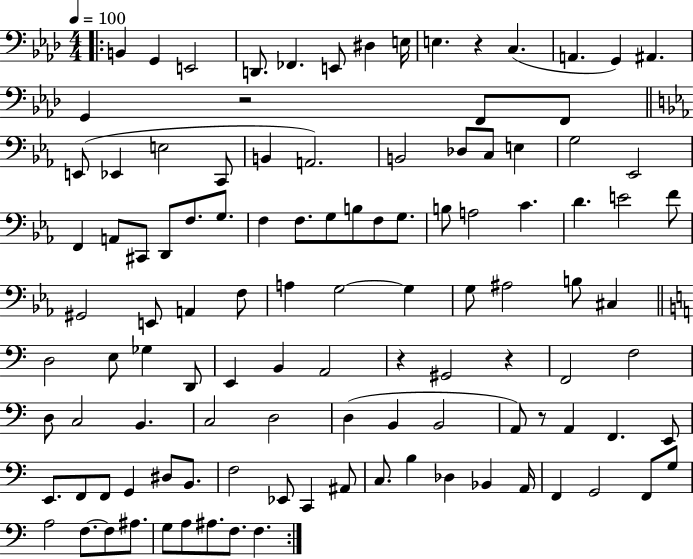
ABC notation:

X:1
T:
M:4/4
L:1/8
Q:1/4=100
K:Ab clef=bass
|: =B,,2 G,,2 =E,,4 | =D,,3/2 _F,,3 =E,, ^D,2 =E,/2 | =E,3 z2 (C,3 | =A,,3 G,,2) ^A,,3 |
G,,2 z4 F,, F,, ||
K:Eb clef=bass
(=E,, _E,,2 =E,4 C,, | =B,,2 =A,,6) | =B,,4 _D, C, =E,2 | G,4 E,,4 |
F,,2 =A,, ^C,, D,, F,3/2 G,3/2 | F,2 F,3/2 G, =B, F, G,3/2 | =B, =A,4 C3 | D3 =E4 F |
^G,,4 =E,, =A,,2 F, | =A,2 G,4- G,2 | G, ^A,4 =B, ^C,2 ||
K:Am clef=bass
D,4 E, _G,2 D,, | E,,2 B,,2 A,,4 | z2 ^G,,4 z2 | F,,4 F,4 |
D, C,4 B,,3 | C,4 D,4 | (D,2 B,,2 B,,4 | A,,) z A,,2 F,,3 E,, |
E,,3/2 F,, F,, G,,2 ^D, B,,3/2 | F,4 _E,, C,,2 ^A,, | C,3/2 B,2 _D,2 _B,,2 A,,/2 | F,,2 G,,4 F,, G, |
A,4 F,3/2- F, ^A,3/2 | G, A, ^A,3/2 F,3/2 F,3 :|